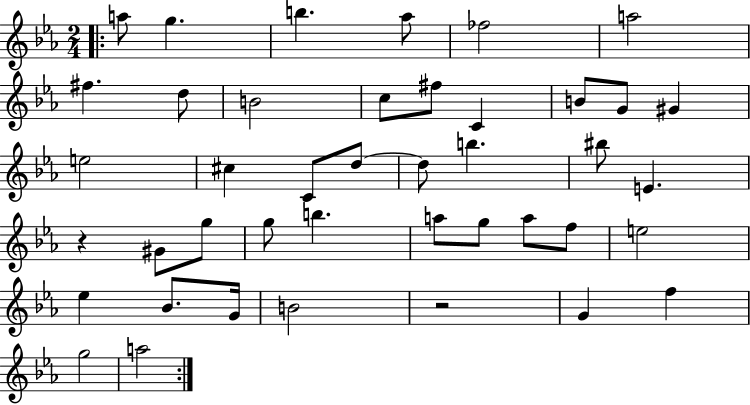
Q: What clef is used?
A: treble